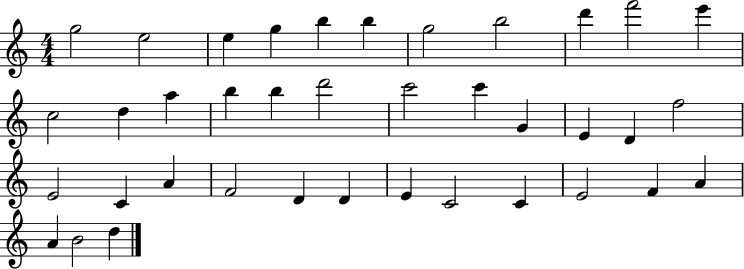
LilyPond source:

{
  \clef treble
  \numericTimeSignature
  \time 4/4
  \key c \major
  g''2 e''2 | e''4 g''4 b''4 b''4 | g''2 b''2 | d'''4 f'''2 e'''4 | \break c''2 d''4 a''4 | b''4 b''4 d'''2 | c'''2 c'''4 g'4 | e'4 d'4 f''2 | \break e'2 c'4 a'4 | f'2 d'4 d'4 | e'4 c'2 c'4 | e'2 f'4 a'4 | \break a'4 b'2 d''4 | \bar "|."
}